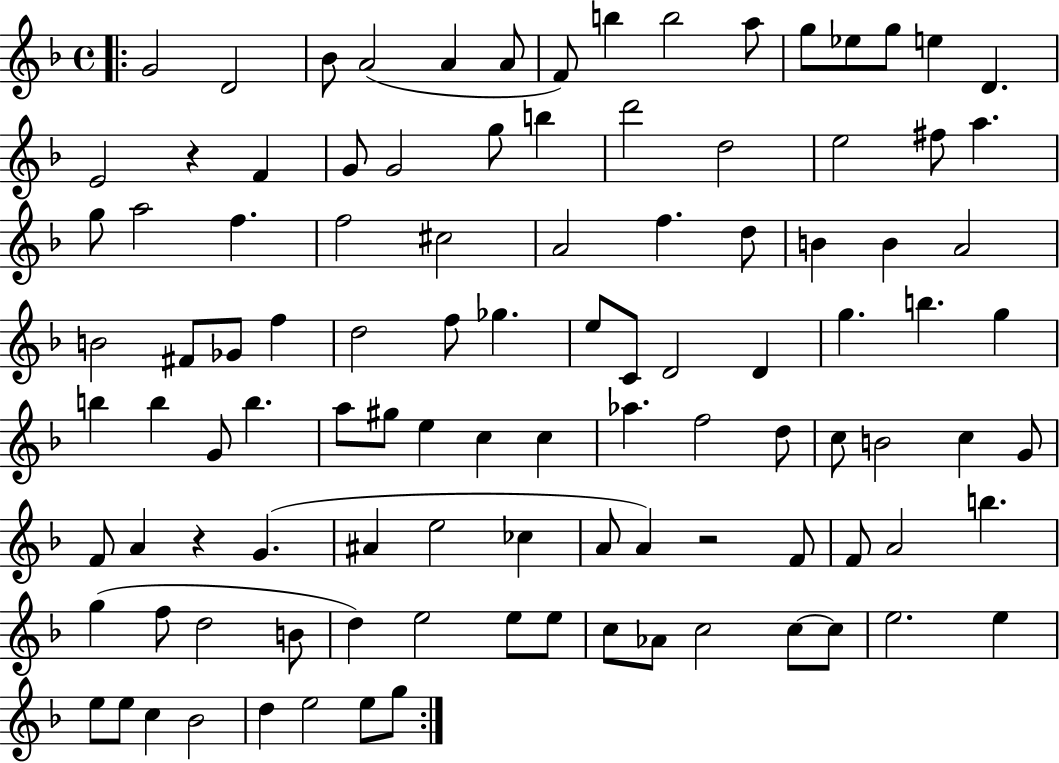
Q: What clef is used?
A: treble